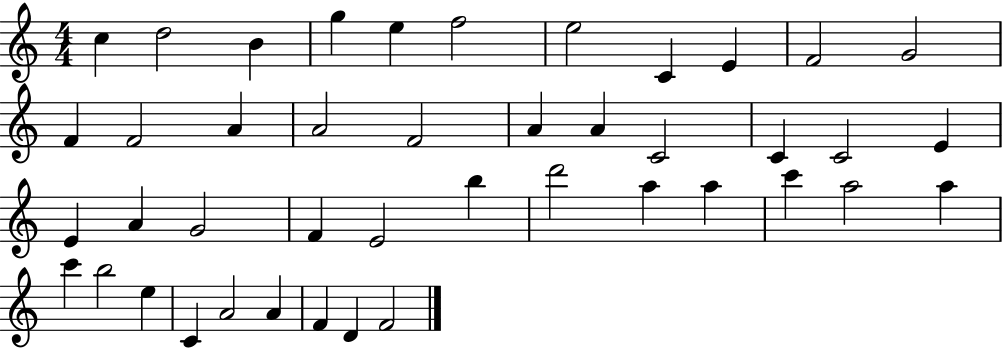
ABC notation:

X:1
T:
M:4/4
L:1/8
K:C
c2 d4 B2 | g2 e2 f4 | e4 C2 E2 | F4 G4 |
F2 F4 A2 | A4 F4 | A2 A2 C4 | C2 C4 E2 |
E2 A2 G4 | F2 E4 b2 | d'4 a2 a2 | c'2 a4 a2 |
c'2 b4 e2 | C2 A4 A2 | F2 D2 F4 |]